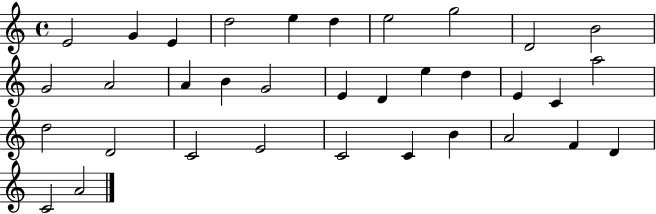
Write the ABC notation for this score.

X:1
T:
M:C
L:1/8
K:C
E4 G2 E2 | d4 e2 d2 | e4 g4 | D4 B4 |
G4 A4 | A2 B2 G4 | E2 D2 e2 d2 | E2 C2 a4 |
d4 D4 | C4 E4 | C4 C2 B2 | A4 F2 D2 |
C4 A4 |]